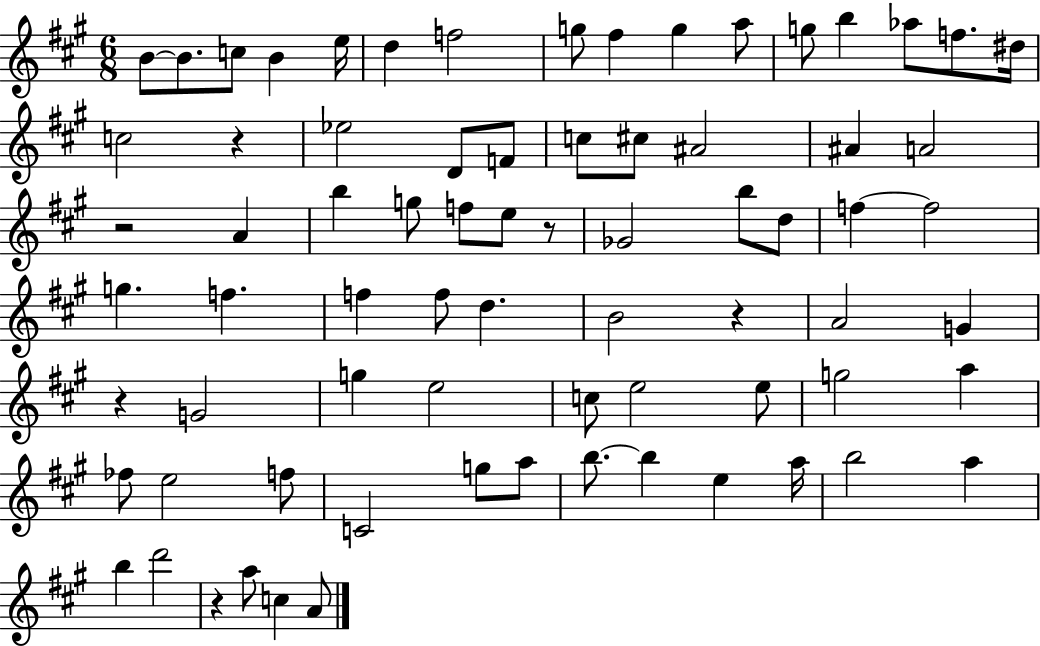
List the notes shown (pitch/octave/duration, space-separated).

B4/e B4/e. C5/e B4/q E5/s D5/q F5/h G5/e F#5/q G5/q A5/e G5/e B5/q Ab5/e F5/e. D#5/s C5/h R/q Eb5/h D4/e F4/e C5/e C#5/e A#4/h A#4/q A4/h R/h A4/q B5/q G5/e F5/e E5/e R/e Gb4/h B5/e D5/e F5/q F5/h G5/q. F5/q. F5/q F5/e D5/q. B4/h R/q A4/h G4/q R/q G4/h G5/q E5/h C5/e E5/h E5/e G5/h A5/q Fb5/e E5/h F5/e C4/h G5/e A5/e B5/e. B5/q E5/q A5/s B5/h A5/q B5/q D6/h R/q A5/e C5/q A4/e